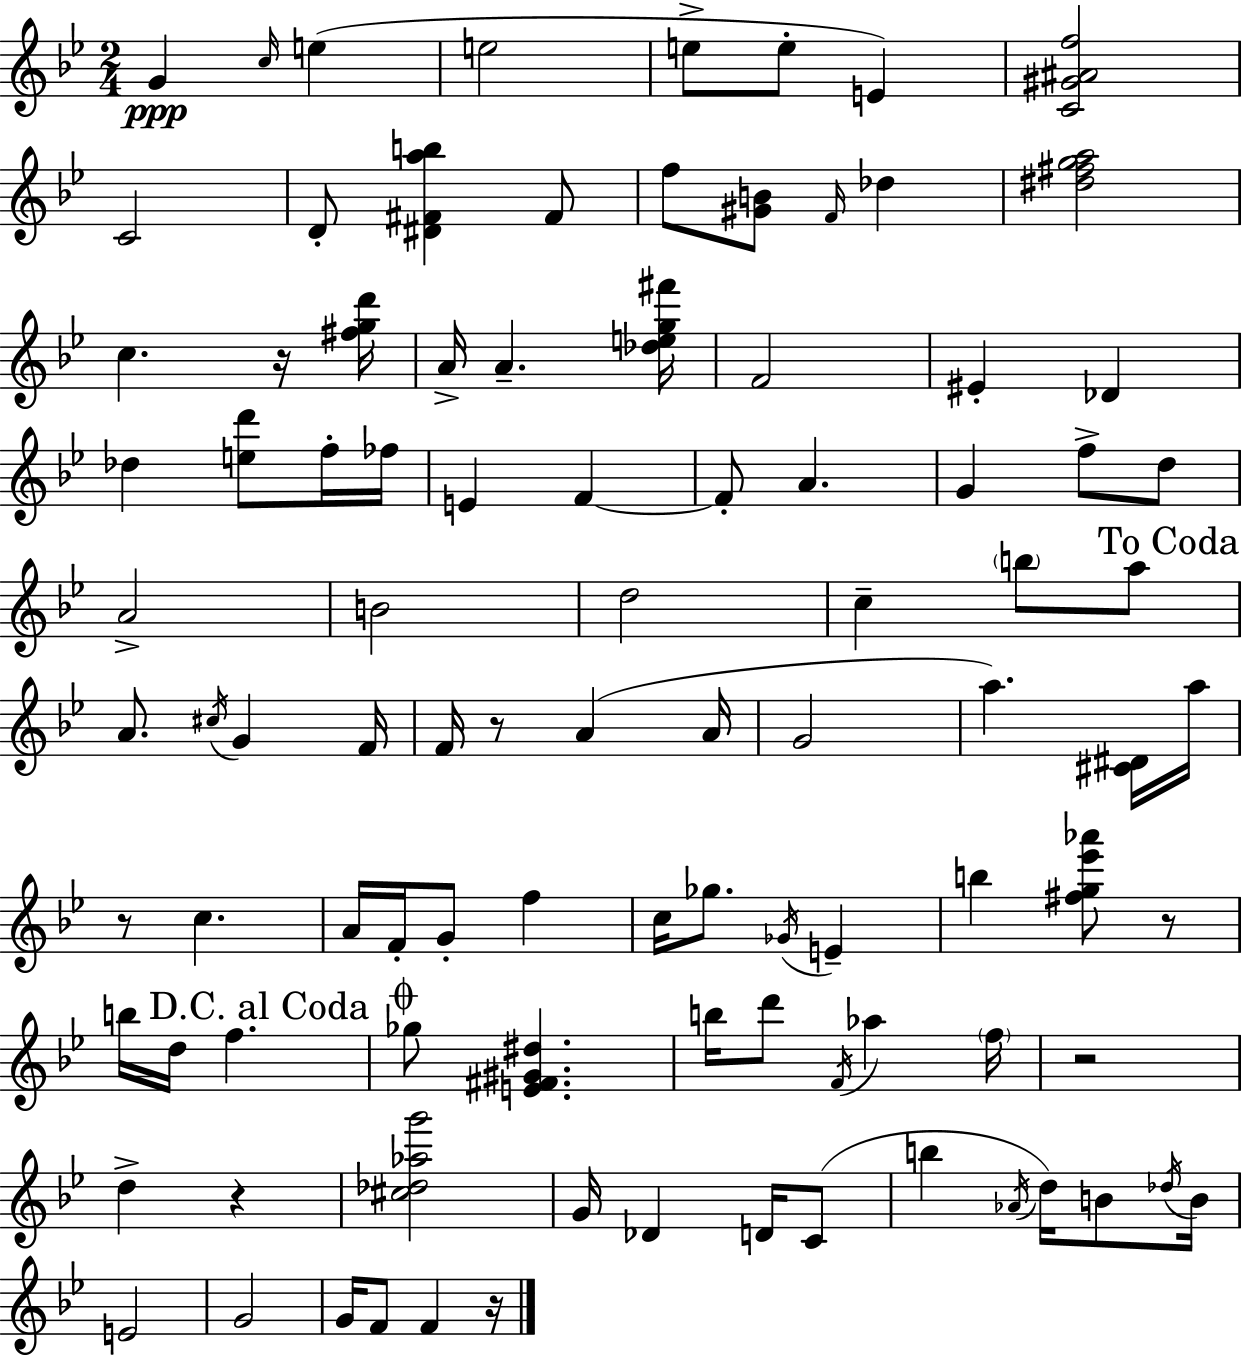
G4/q {C5/s} E5/q E5/h E5/e E5/e E4/q [C4,G#4,A#4,F5]/h C4/h D4/e [D#4,F#4,A5,B5]/q F#4/e F5/e [G#4,B4]/e {F4/s} Db5/q [D#5,F#5,G5,A5]/h C5/q. R/s [F#5,G5,D6]/s A4/s A4/q. [Db5,E5,G5,F#6]/s F4/h E#4/q Db4/q Db5/q [E5,D6]/e F5/s Fb5/s E4/q F4/q F4/e A4/q. G4/q F5/e D5/e A4/h B4/h D5/h C5/q B5/e A5/e A4/e. {C#5/s} G4/q F4/s F4/s R/e A4/q A4/s G4/h A5/q. [C#4,D#4]/s A5/s R/e C5/q. A4/s F4/s G4/e F5/q C5/s Gb5/e. {Gb4/s} E4/q B5/q [F#5,G5,Eb6,Ab6]/e R/e B5/s D5/s F5/q. Gb5/e [E4,F#4,G#4,D#5]/q. B5/s D6/e {F4/s} Ab5/q F5/s R/h D5/q R/q [C#5,Db5,Ab5,G6]/h G4/s Db4/q D4/s C4/e B5/q {Ab4/s} D5/s B4/e {Db5/s} B4/s E4/h G4/h G4/s F4/e F4/q R/s